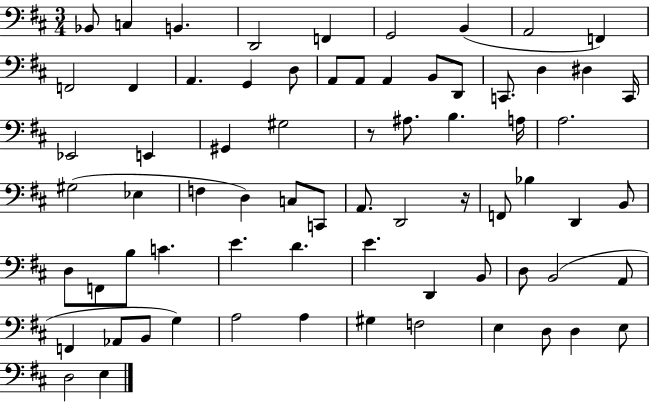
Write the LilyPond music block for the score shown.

{
  \clef bass
  \numericTimeSignature
  \time 3/4
  \key d \major
  bes,8 c4 b,4. | d,2 f,4 | g,2 b,4( | a,2 f,4) | \break f,2 f,4 | a,4. g,4 d8 | a,8 a,8 a,4 b,8 d,8 | c,8. d4 dis4 c,16 | \break ees,2 e,4 | gis,4 gis2 | r8 ais8. b4. a16 | a2. | \break gis2( ees4 | f4 d4) c8 c,8 | a,8. d,2 r16 | f,8 bes4 d,4 b,8 | \break d8 f,8 b8 c'4. | e'4. d'4. | e'4. d,4 b,8 | d8 b,2( a,8 | \break f,4 aes,8 b,8 g4) | a2 a4 | gis4 f2 | e4 d8 d4 e8 | \break d2 e4 | \bar "|."
}